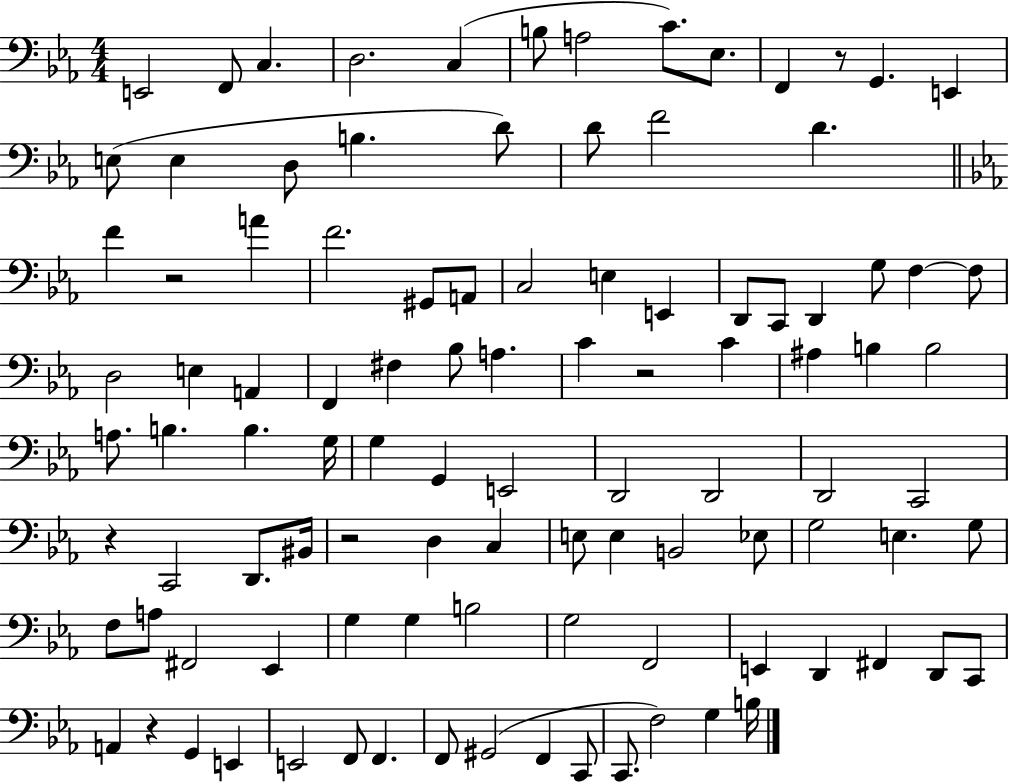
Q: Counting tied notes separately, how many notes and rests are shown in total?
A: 103